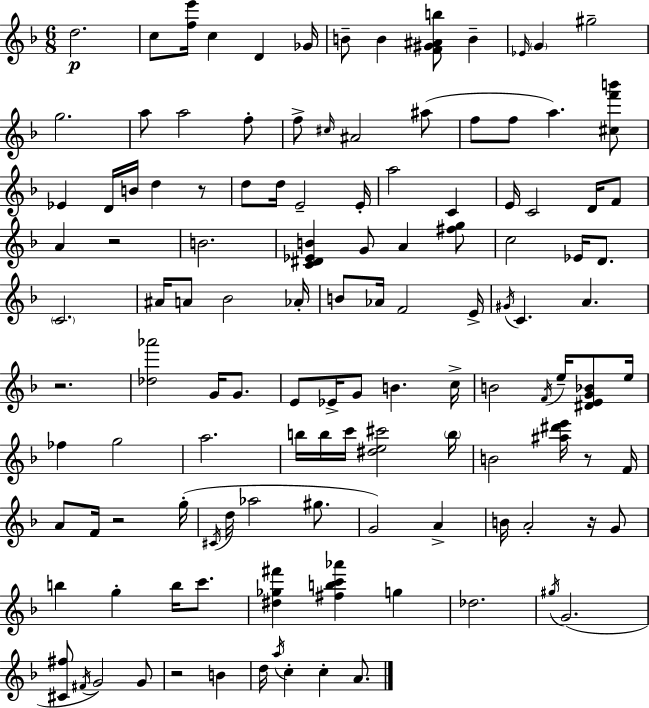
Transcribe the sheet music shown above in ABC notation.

X:1
T:
M:6/8
L:1/8
K:Dm
!p!d6 | c [fe']/2 c2 D2 _G/2 | !tenuto!=B =B2 [F^G^A=b] !tenuto!=B2 | {_E/2} G2 !tenuto!^g4 |
g6 | a a4 .f | !accent!f {^c/2} ^A4 (^a | f f a3) [^cf'=b'] |
_E2 D/2 =B/2 d2 z | d d/2 !tenuto!E4 .E/2 | a4 C2 | E/2 C4 D/2 F |
A2 z4 | =B6 | [C^D_E=B]2 G A2 [^fg] | c4 _E/2 D3/2 |
C6 | ^A/2 =A B4 ._A/2 | =B _A/2 F4 !accent!E/2 | {/^G/2} C3 A3 |
z6 | [_d_a']4 G/2 G3/2 | E !accent!_E/2 G =B3 !accent!c/2 | =B4 {/F/2} !tenuto!e/2 [^DEG_B] e/2 |
_f2 g4 | a6 | =b/2 =b/2 c'/2 [^de^c']4 =b/2 | =B4 [^a^d'e']/2 z F/2 |
A F/2 z4 (.g/2 | {/^C/2} d/2 _a4 ^g3/2 | G4) !accent!A2 | =B/2 .A4 z/2 G |
=b2 .g2 =b/2 c'3/2 | [^d_g^f']2 [^f=bc'_a']2 =g2 | _d6 | {/^g/2} (=G6 |
[^C^f] {/^F/2} G4) G | z4 =B2 | d/2 {/a/2} .c2 .c2 A3/2 |]